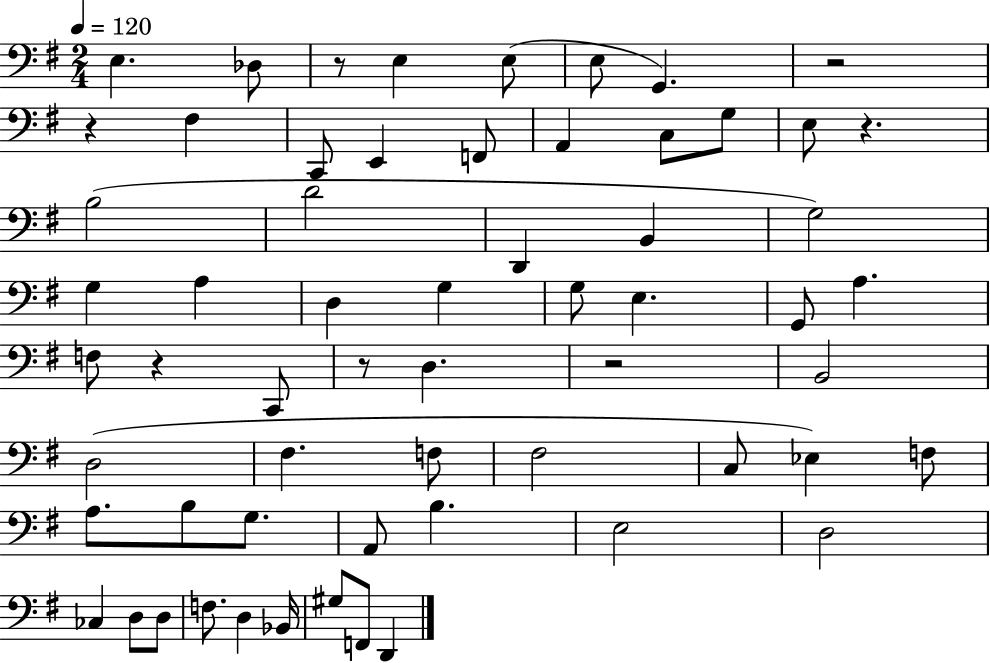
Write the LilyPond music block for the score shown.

{
  \clef bass
  \numericTimeSignature
  \time 2/4
  \key g \major
  \tempo 4 = 120
  e4. des8 | r8 e4 e8( | e8 g,4.) | r2 | \break r4 fis4 | c,8 e,4 f,8 | a,4 c8 g8 | e8 r4. | \break b2( | d'2 | d,4 b,4 | g2) | \break g4 a4 | d4 g4 | g8 e4. | g,8 a4. | \break f8 r4 c,8 | r8 d4. | r2 | b,2 | \break d2( | fis4. f8 | fis2 | c8 ees4) f8 | \break a8. b8 g8. | a,8 b4. | e2 | d2 | \break ces4 d8 d8 | f8. d4 bes,16 | gis8 f,8 d,4 | \bar "|."
}